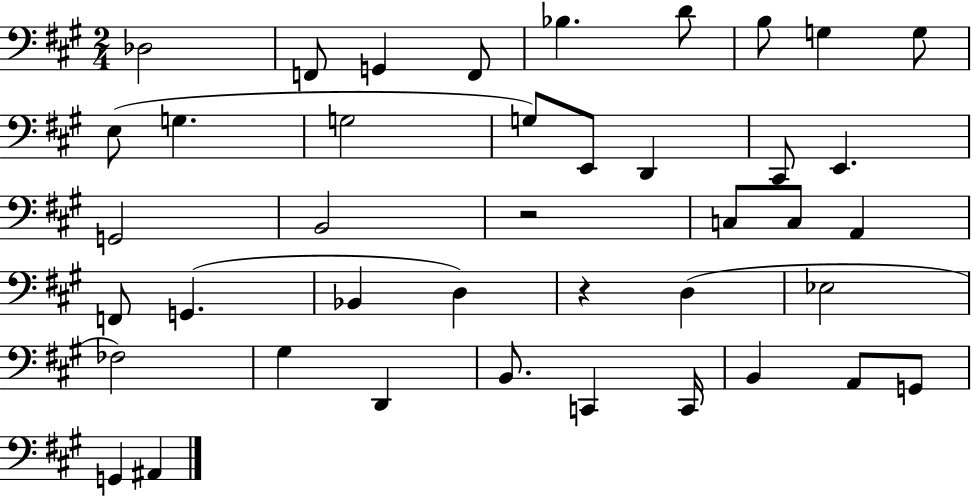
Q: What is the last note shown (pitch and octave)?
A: A#2